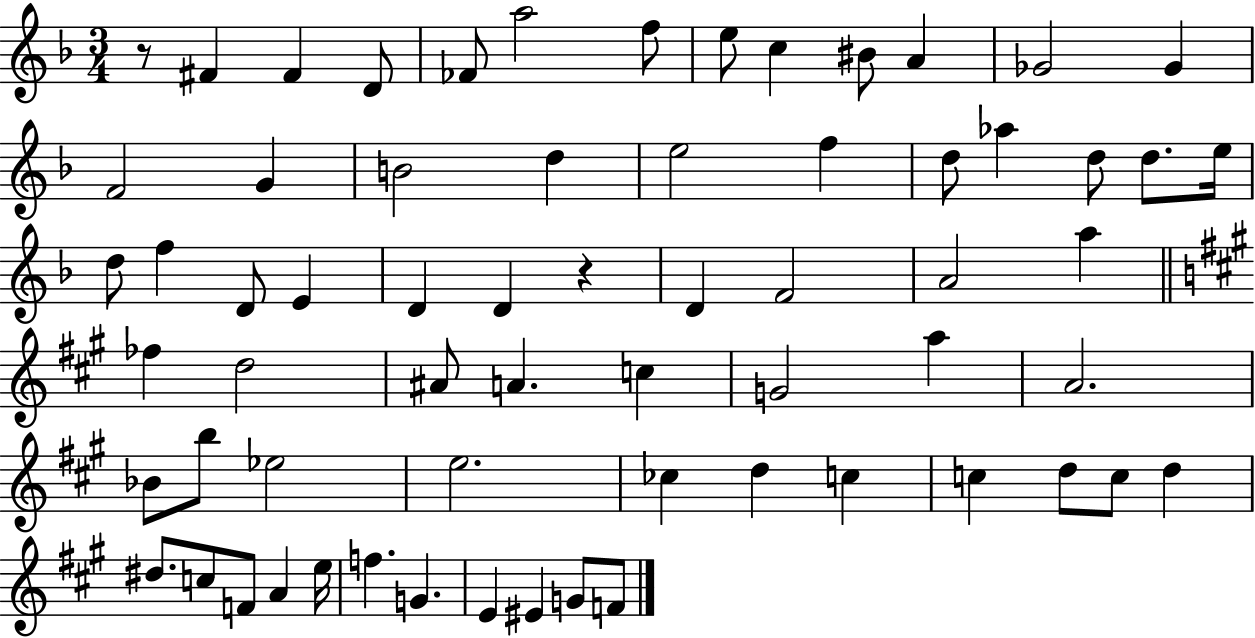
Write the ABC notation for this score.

X:1
T:
M:3/4
L:1/8
K:F
z ^F2 ^F2 D | _F a4 =f | e c2 ^B A2 | _G4 _G2 |
F4 G2 | =B4 d2 | e4 f2 | d _a2 d d3/2 e/2 |
d f2 D E2 | D2 D2 z2 | D2 F4 | A4 a2 ||
K:A
_f2 d4 | ^A =A3 =c2 | =G4 a2 | A6 |
_B =b _e4 | e6 | _c2 d2 =c2 | =c2 d =c d2 |
^d3/2 =c =F A2 e/2 | =f3 =G3 | E2 ^E2 =G =F |]